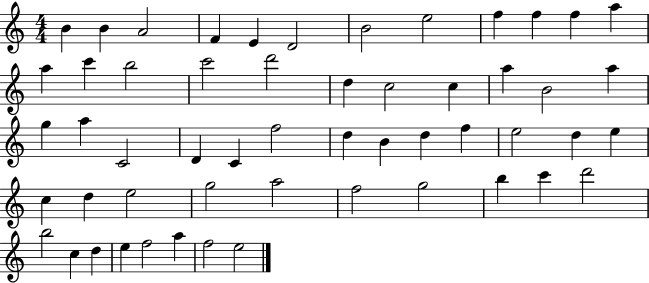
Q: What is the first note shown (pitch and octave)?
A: B4